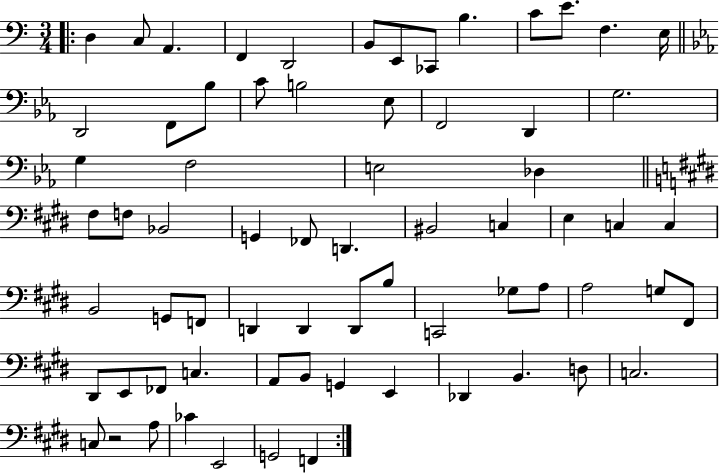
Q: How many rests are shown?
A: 1